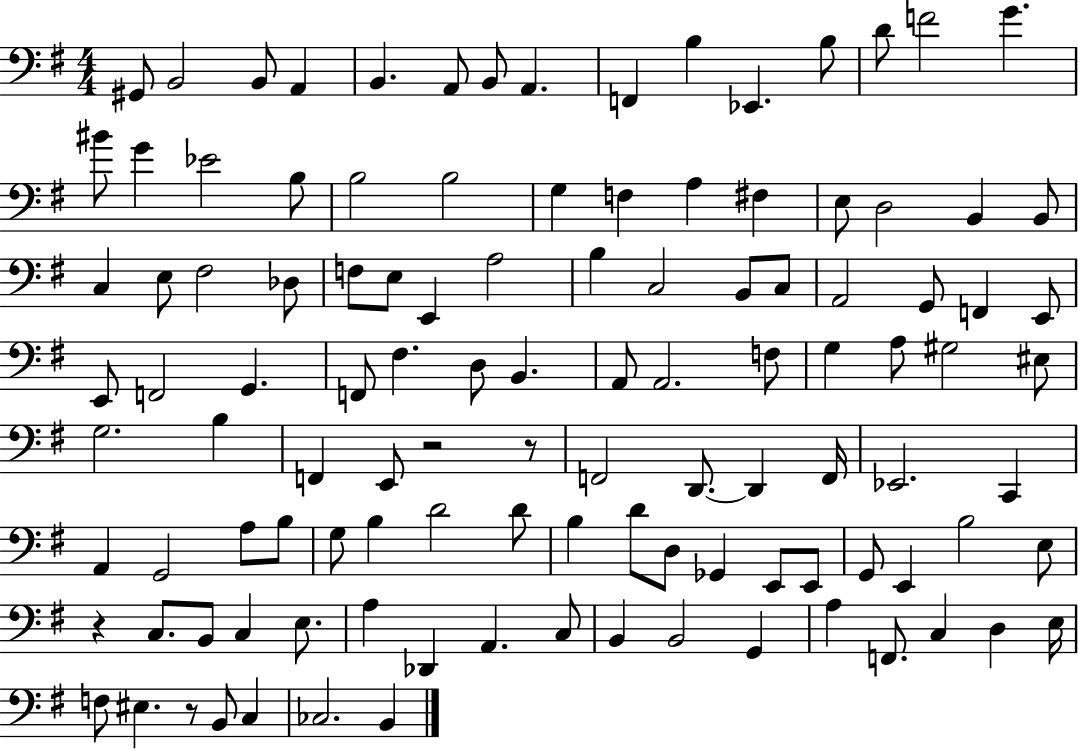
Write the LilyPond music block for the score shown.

{
  \clef bass
  \numericTimeSignature
  \time 4/4
  \key g \major
  gis,8 b,2 b,8 a,4 | b,4. a,8 b,8 a,4. | f,4 b4 ees,4. b8 | d'8 f'2 g'4. | \break bis'8 g'4 ees'2 b8 | b2 b2 | g4 f4 a4 fis4 | e8 d2 b,4 b,8 | \break c4 e8 fis2 des8 | f8 e8 e,4 a2 | b4 c2 b,8 c8 | a,2 g,8 f,4 e,8 | \break e,8 f,2 g,4. | f,8 fis4. d8 b,4. | a,8 a,2. f8 | g4 a8 gis2 eis8 | \break g2. b4 | f,4 e,8 r2 r8 | f,2 d,8.~ d,4 f,16 | ees,2. c,4 | \break a,4 g,2 a8 b8 | g8 b4 d'2 d'8 | b4 d'8 d8 ges,4 e,8 e,8 | g,8 e,4 b2 e8 | \break r4 c8. b,8 c4 e8. | a4 des,4 a,4. c8 | b,4 b,2 g,4 | a4 f,8. c4 d4 e16 | \break f8 eis4. r8 b,8 c4 | ces2. b,4 | \bar "|."
}